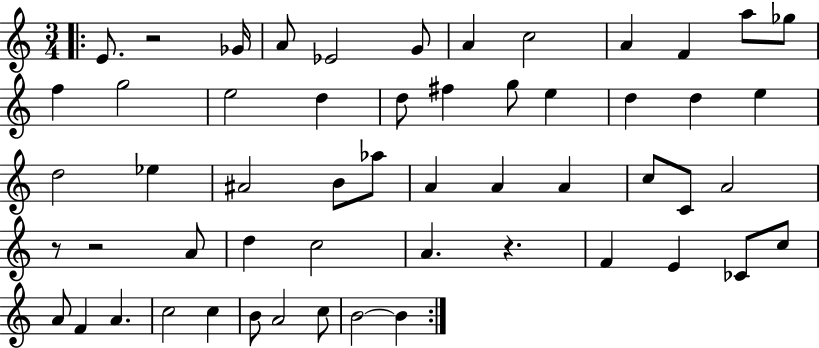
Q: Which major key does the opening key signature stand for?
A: C major